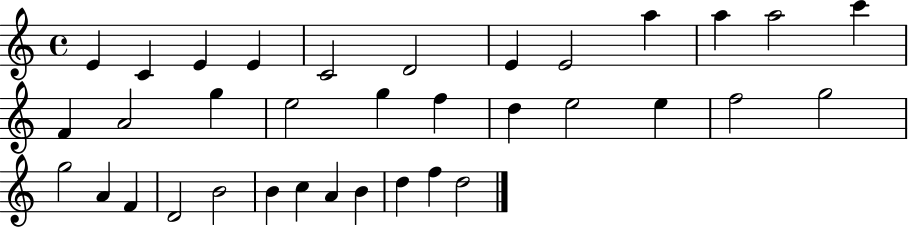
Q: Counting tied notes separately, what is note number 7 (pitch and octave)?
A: E4